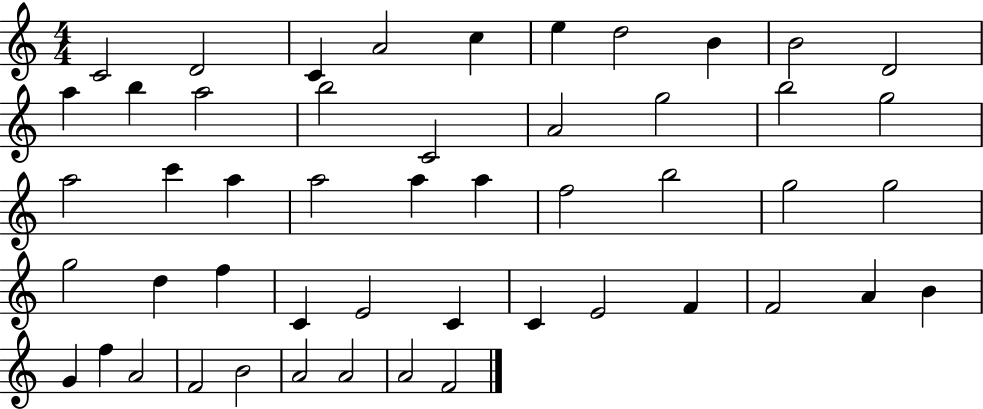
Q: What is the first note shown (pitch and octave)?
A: C4